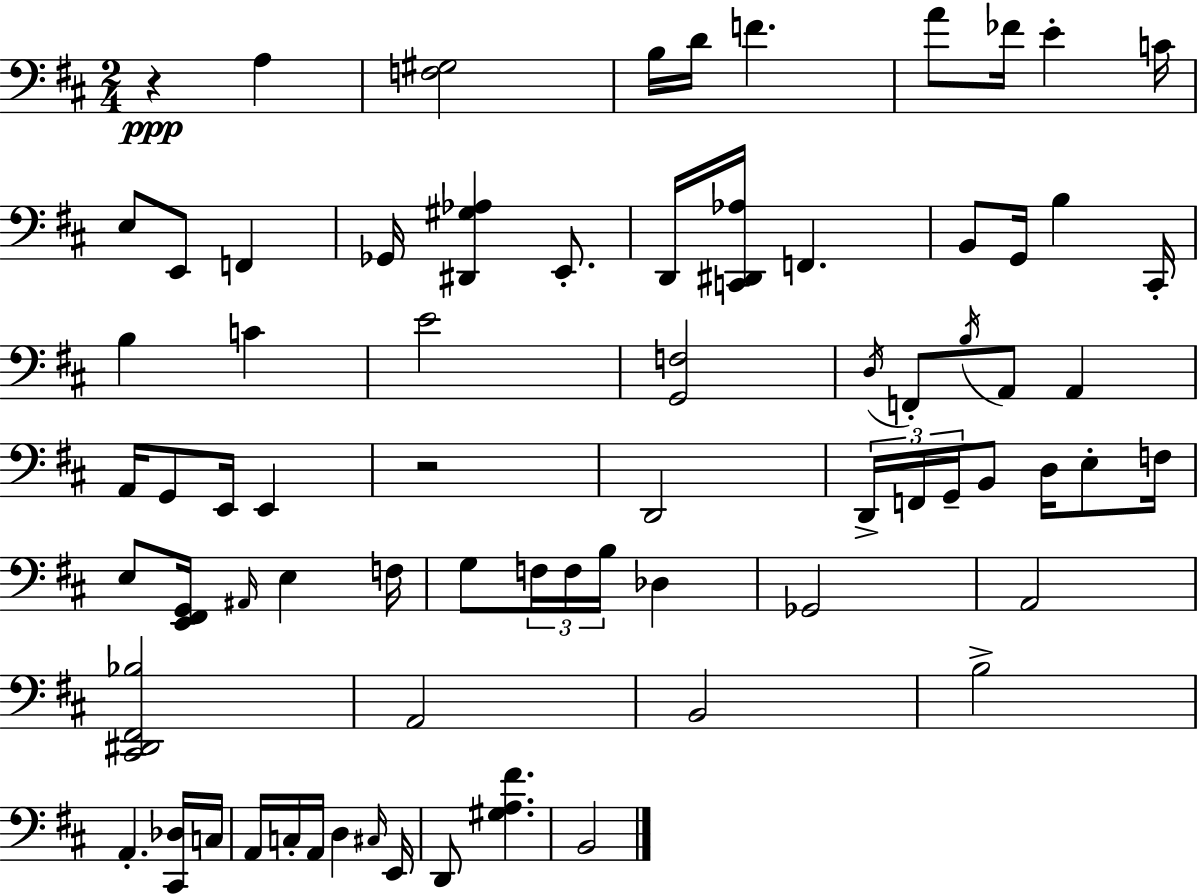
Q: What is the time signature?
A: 2/4